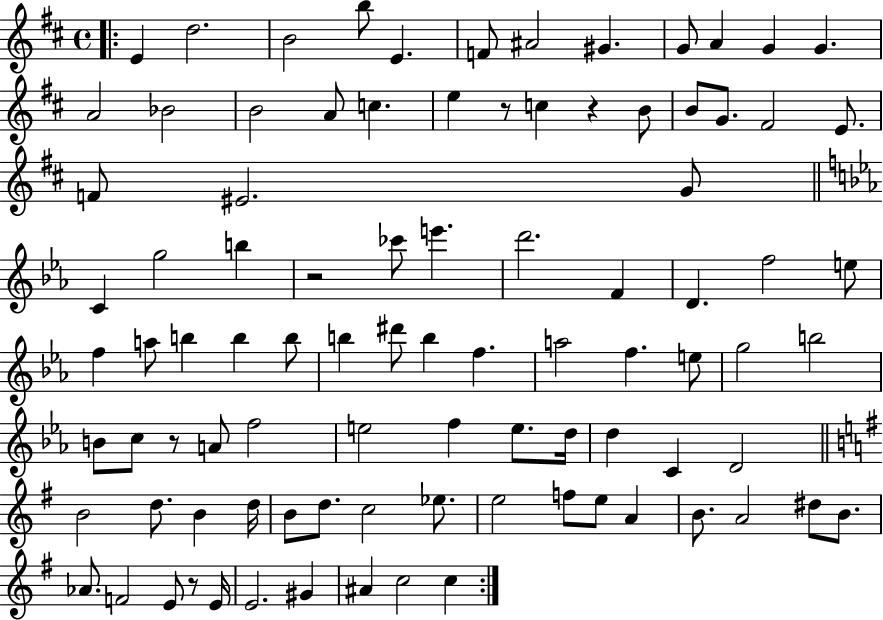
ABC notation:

X:1
T:
M:C
L:1/8
K:D
|: E2 d6 | B4 b E3 | =F ^A4 ^G3 | G A2 G2 G3 |
A4 _B4 | B4 A =c3 | e2 z =c2 z2 B | B G3/2 F4 E3/2 |
=F ^E6 G ||
K:Cm
C2 g4 =b2 | z4 _c' =e'3 | d'6 F2 | D3 f4 =e |
f2 =a =b2 =b2 =b | =b2 ^d' =b2 f3 | =a4 f3 =e | g4 =b4 |
=B c z =A f4 | =e4 f2 =e3/2 d/2 | d2 C2 D4 ||
K:G
B4 d3/2 B2 d/2 | B d3/2 c4 _e3/2 | e4 =f e A2 | B3/2 A4 ^d B3/2 |
_A3/2 =F4 E z E/2 | E6 ^G2 | ^A2 c4 c2 :|